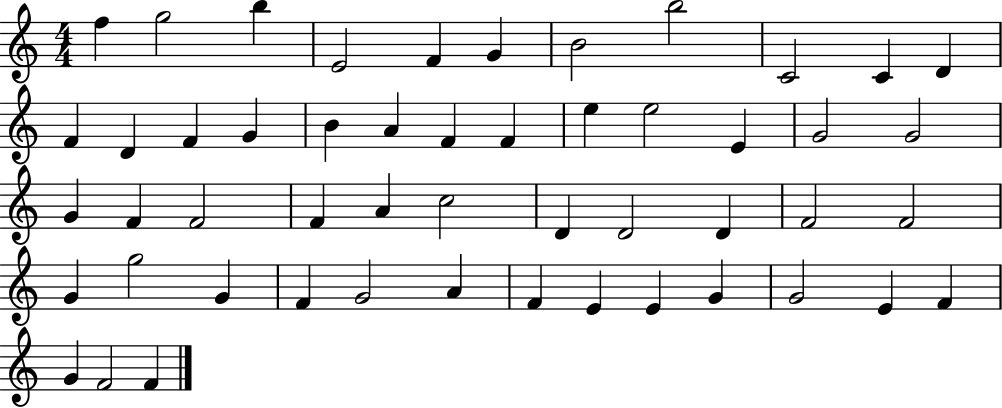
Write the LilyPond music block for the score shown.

{
  \clef treble
  \numericTimeSignature
  \time 4/4
  \key c \major
  f''4 g''2 b''4 | e'2 f'4 g'4 | b'2 b''2 | c'2 c'4 d'4 | \break f'4 d'4 f'4 g'4 | b'4 a'4 f'4 f'4 | e''4 e''2 e'4 | g'2 g'2 | \break g'4 f'4 f'2 | f'4 a'4 c''2 | d'4 d'2 d'4 | f'2 f'2 | \break g'4 g''2 g'4 | f'4 g'2 a'4 | f'4 e'4 e'4 g'4 | g'2 e'4 f'4 | \break g'4 f'2 f'4 | \bar "|."
}